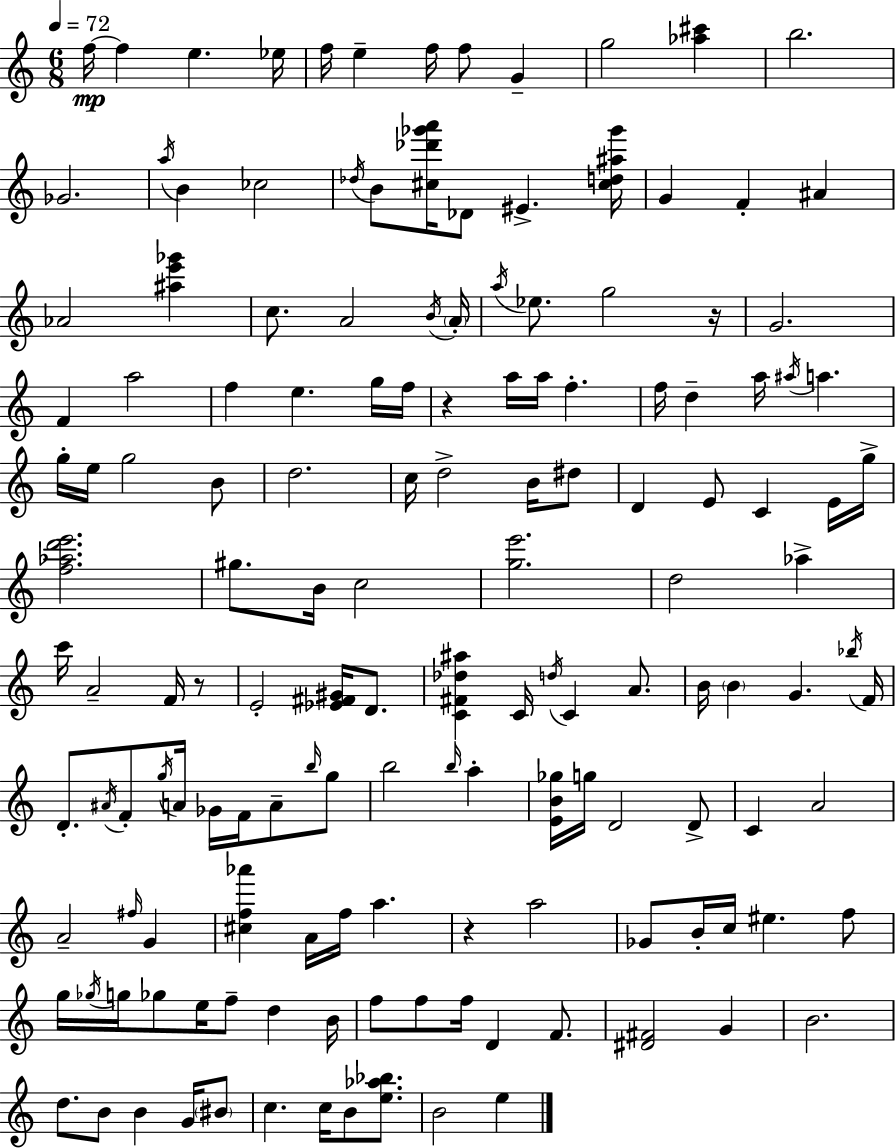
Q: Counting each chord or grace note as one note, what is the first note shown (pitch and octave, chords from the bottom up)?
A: F5